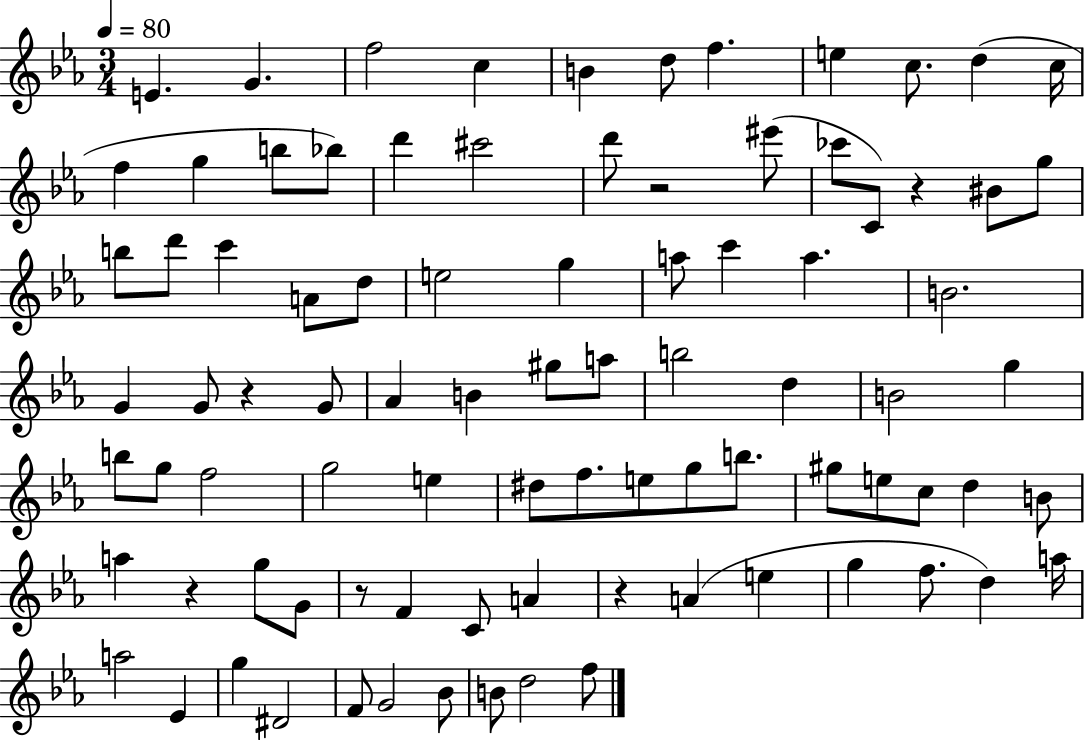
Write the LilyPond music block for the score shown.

{
  \clef treble
  \numericTimeSignature
  \time 3/4
  \key ees \major
  \tempo 4 = 80
  e'4. g'4. | f''2 c''4 | b'4 d''8 f''4. | e''4 c''8. d''4( c''16 | \break f''4 g''4 b''8 bes''8) | d'''4 cis'''2 | d'''8 r2 eis'''8( | ces'''8 c'8) r4 bis'8 g''8 | \break b''8 d'''8 c'''4 a'8 d''8 | e''2 g''4 | a''8 c'''4 a''4. | b'2. | \break g'4 g'8 r4 g'8 | aes'4 b'4 gis''8 a''8 | b''2 d''4 | b'2 g''4 | \break b''8 g''8 f''2 | g''2 e''4 | dis''8 f''8. e''8 g''8 b''8. | gis''8 e''8 c''8 d''4 b'8 | \break a''4 r4 g''8 g'8 | r8 f'4 c'8 a'4 | r4 a'4( e''4 | g''4 f''8. d''4) a''16 | \break a''2 ees'4 | g''4 dis'2 | f'8 g'2 bes'8 | b'8 d''2 f''8 | \break \bar "|."
}